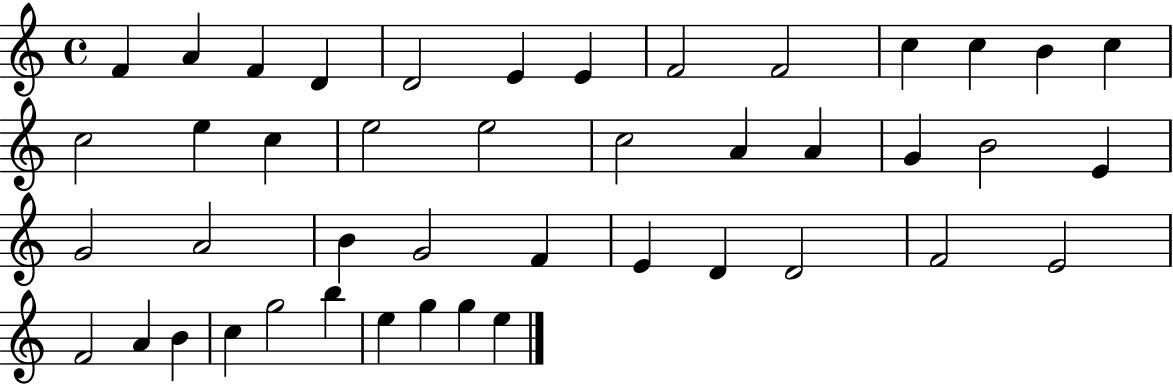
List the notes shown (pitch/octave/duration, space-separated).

F4/q A4/q F4/q D4/q D4/h E4/q E4/q F4/h F4/h C5/q C5/q B4/q C5/q C5/h E5/q C5/q E5/h E5/h C5/h A4/q A4/q G4/q B4/h E4/q G4/h A4/h B4/q G4/h F4/q E4/q D4/q D4/h F4/h E4/h F4/h A4/q B4/q C5/q G5/h B5/q E5/q G5/q G5/q E5/q